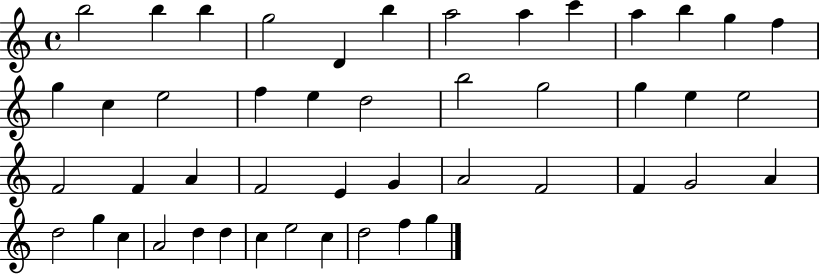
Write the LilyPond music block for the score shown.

{
  \clef treble
  \time 4/4
  \defaultTimeSignature
  \key c \major
  b''2 b''4 b''4 | g''2 d'4 b''4 | a''2 a''4 c'''4 | a''4 b''4 g''4 f''4 | \break g''4 c''4 e''2 | f''4 e''4 d''2 | b''2 g''2 | g''4 e''4 e''2 | \break f'2 f'4 a'4 | f'2 e'4 g'4 | a'2 f'2 | f'4 g'2 a'4 | \break d''2 g''4 c''4 | a'2 d''4 d''4 | c''4 e''2 c''4 | d''2 f''4 g''4 | \break \bar "|."
}